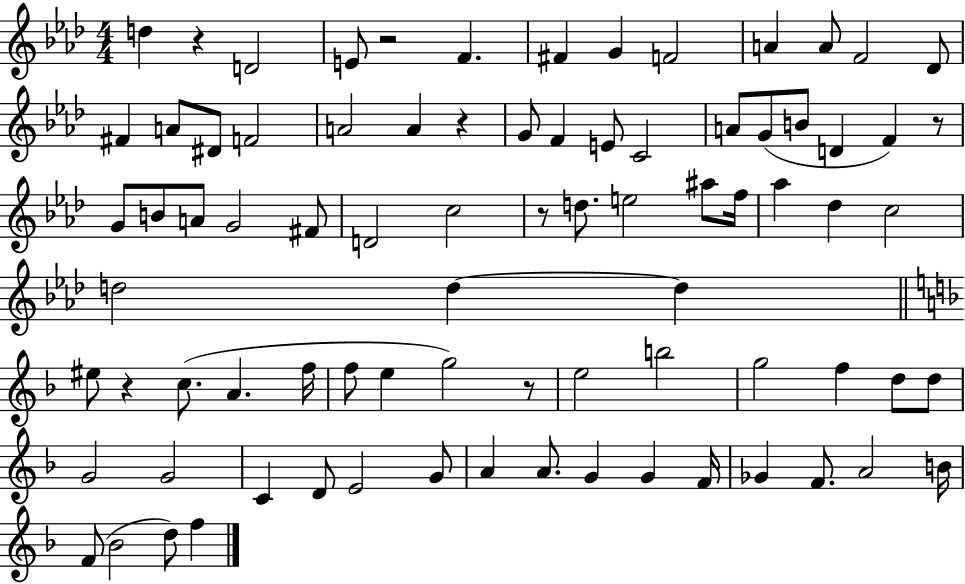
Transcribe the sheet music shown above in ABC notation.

X:1
T:
M:4/4
L:1/8
K:Ab
=d2 z2 =D4 | =E z4 F3 | ^F2 G2 =F4 | =A2 =A F4 D |
^F2 =A ^D =F4 | =A4 =A2 z2 | G F2 =E C4 | =A (G =B =D2 F2) z |
G =B =A G4 ^F | =D4 c4 | z =d3/2 =e4 ^a f/2 | a2 d2 c4 |
=d4 =d2- =d2 ||
K:Dm
^e z2 (c3/2 A3 f/2 | f e2 g4) z | e4 =b4 | g4 f2 d d |
G4 G4 | C2 D E4 G | A2 A3/2 G2 G2 F/2 | _G2 F3/2 A4 =B/2 |
(F B4 d) f2 |]